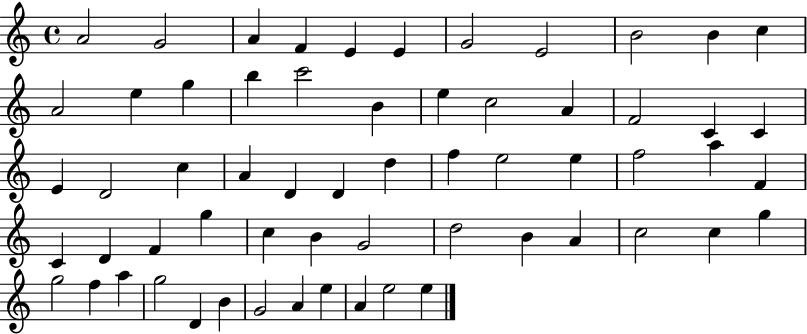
A4/h G4/h A4/q F4/q E4/q E4/q G4/h E4/h B4/h B4/q C5/q A4/h E5/q G5/q B5/q C6/h B4/q E5/q C5/h A4/q F4/h C4/q C4/q E4/q D4/h C5/q A4/q D4/q D4/q D5/q F5/q E5/h E5/q F5/h A5/q F4/q C4/q D4/q F4/q G5/q C5/q B4/q G4/h D5/h B4/q A4/q C5/h C5/q G5/q G5/h F5/q A5/q G5/h D4/q B4/q G4/h A4/q E5/q A4/q E5/h E5/q